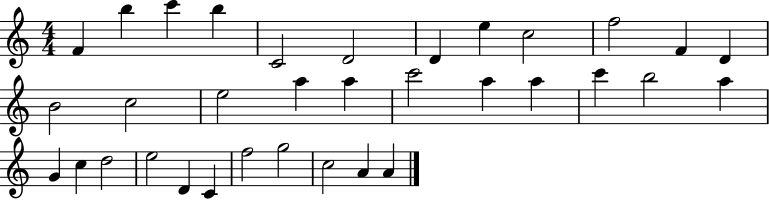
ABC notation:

X:1
T:
M:4/4
L:1/8
K:C
F2 b2 c'2 b2 | C4 D4 | D2 e2 c4 | f4 F2 D2 |
B4 c4 | e4 a2 a2 | c'4 a2 a2 | c'2 b4 a2 |
G2 c2 d4 | e4 D2 C2 | f4 g4 | c4 A2 A2 |]